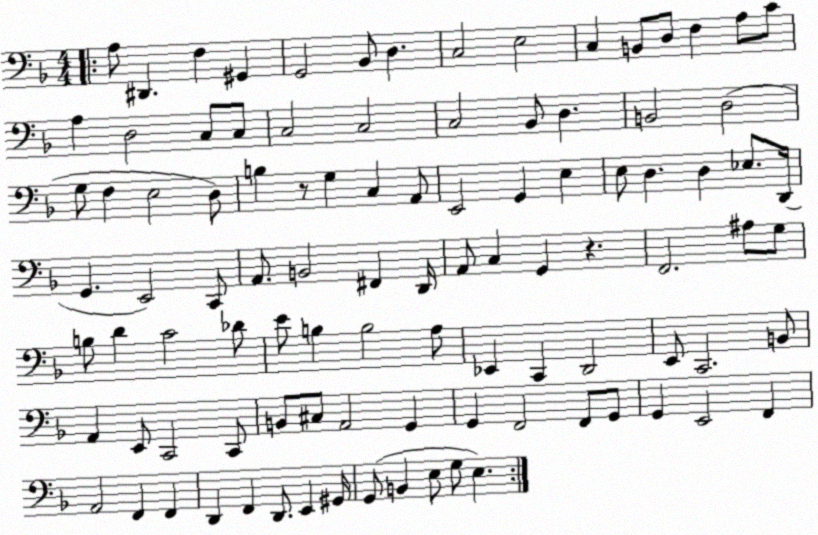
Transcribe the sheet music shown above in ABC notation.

X:1
T:
M:4/4
L:1/8
K:F clef=bass
|: A, ^D,,3 F,2 ^G,,2 | G,,4 B,, D,3 | C,4 E,4 | C,2 =B,, D, F,2 A, C |
A,2 D,4 C, C, | C,4 C,4 | C,4 B,, D,3 | =B,,4 (D,4 |
G, F,2 E,4 D,) | =B,2 z G,2 C,2 A,, | E,,4 G,,2 E,2 | E, D,3 D,2 _E,3/2 (D,,/2 |
G,,3 E,,4) C,, | A,,3/2 =B,,4 ^F,,2 D,,/2 | A,, C,2 G,,2 z3 | F,,6 ^A, G, |
=B, D2 C4 _D | E =B,2 =B,4 A, | _E,,2 C,,2 D,,4 | E,, C,,6 =B,, |
A,,2 E,, C,,4 C,, | =B,, ^C, A,,4 G,,2 | G,,2 F,,4 F,, G,, | G,,2 E,,4 F,,2 |
A,,4 F,,2 F,,2 | D,,2 F,,2 D,,3/2 E,,2 ^G,,/2 | (G,, =B,,2 E, G, E,3) :|